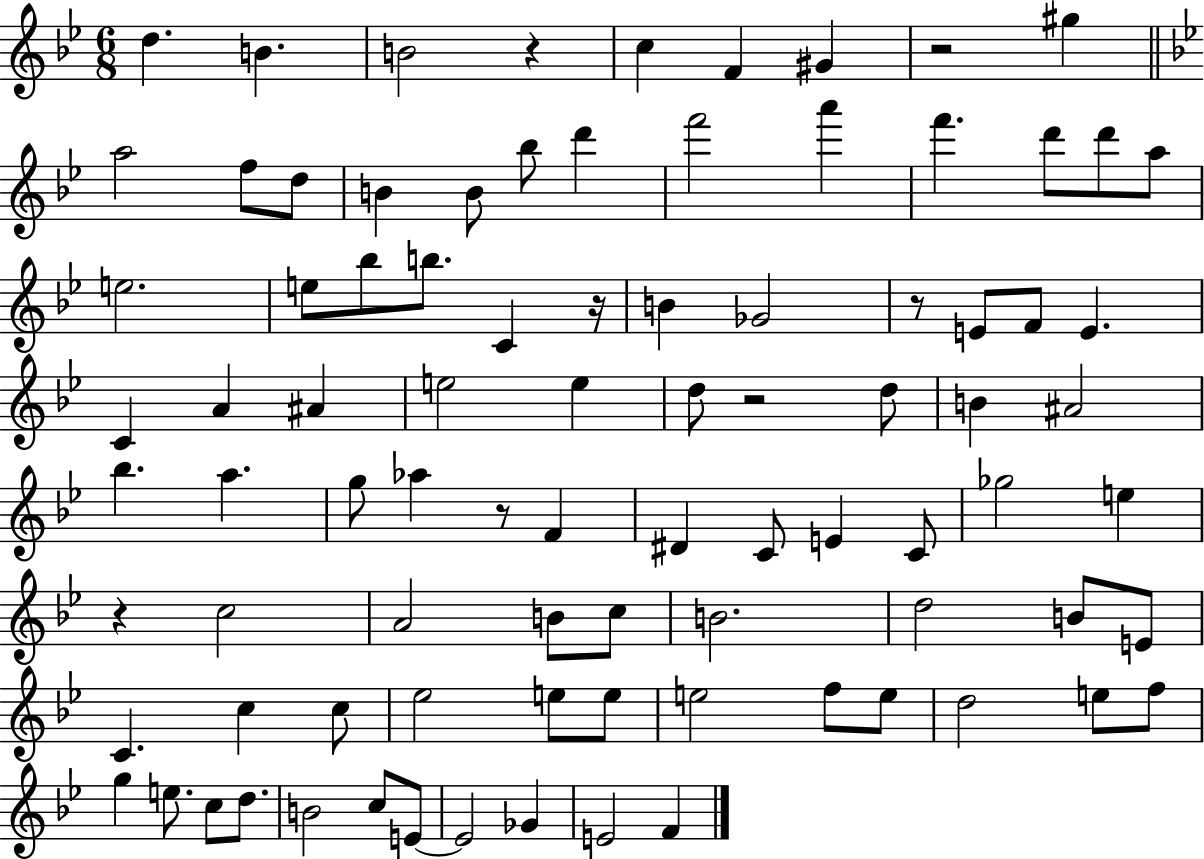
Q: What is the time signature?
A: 6/8